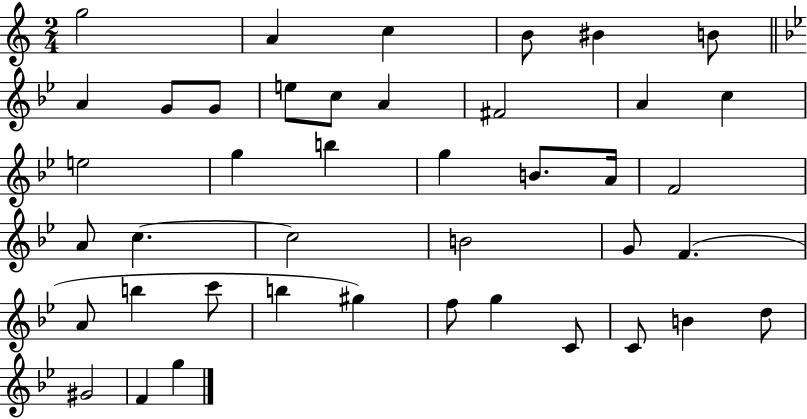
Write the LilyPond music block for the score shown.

{
  \clef treble
  \numericTimeSignature
  \time 2/4
  \key c \major
  g''2 | a'4 c''4 | b'8 bis'4 b'8 | \bar "||" \break \key g \minor a'4 g'8 g'8 | e''8 c''8 a'4 | fis'2 | a'4 c''4 | \break e''2 | g''4 b''4 | g''4 b'8. a'16 | f'2 | \break a'8 c''4.~ | c''2 | b'2 | g'8 f'4.( | \break a'8 b''4 c'''8 | b''4 gis''4) | f''8 g''4 c'8 | c'8 b'4 d''8 | \break gis'2 | f'4 g''4 | \bar "|."
}